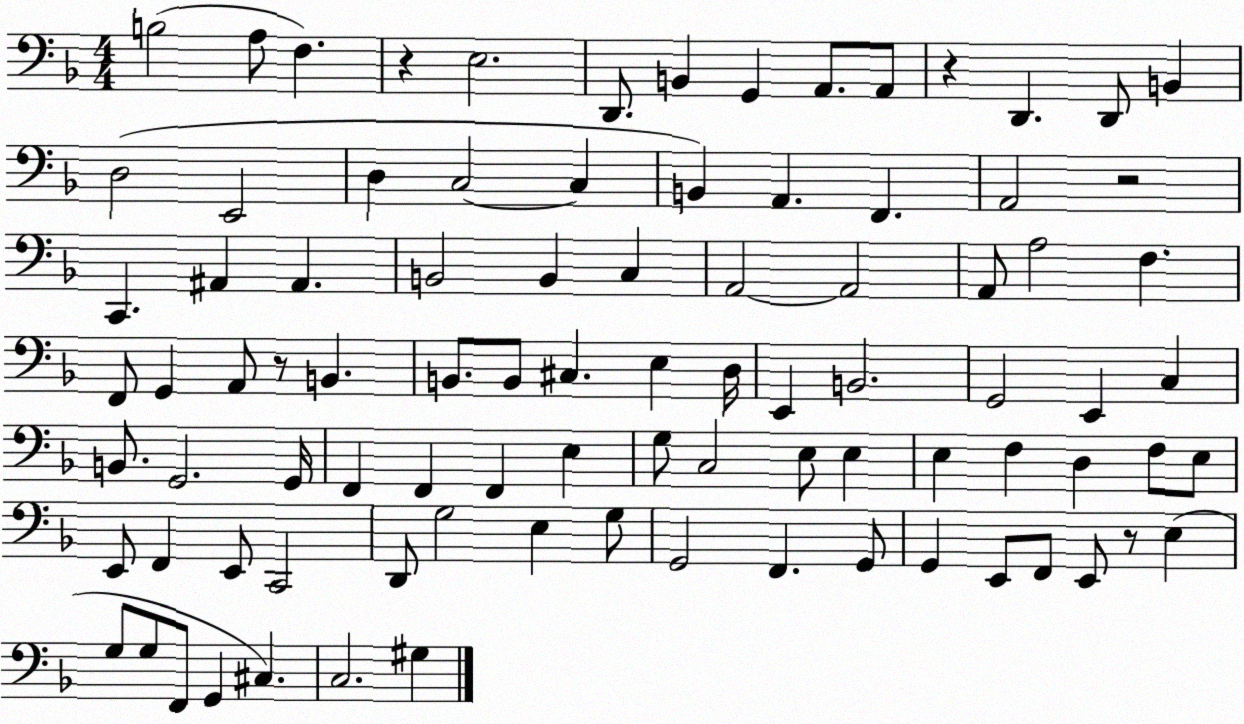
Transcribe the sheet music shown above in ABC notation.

X:1
T:
M:4/4
L:1/8
K:F clef=bass
(=B,4 A, F,3) | z2 E,6 | D,,3/2 =B,,2 G,,2 A,,3/2 A,, | z2 D,,3 D,, =B,,2 |
(D,4 E,,4 | D,2 C,4- C,2 | =B,,2) A,,3 F,,3 | A,,4 z4 |
C,,3 ^A,,2 ^A,,3 | =B,,4 =B,,2 C,2 | A,,4- A,,4 | A,, A,4 F,3 |
F,, G,,2 A,, z =B,,3 | =B,,3/2 =B,, ^C,3 E,2 D,/2 | E,,2 =B,,6 | G,,4 E,,2 C,2 |
=B,,3/2 G,,6 G,,/2 | F,,2 F,,2 F,,2 E,2 | G, C,4 E, E,2 | E,2 F,2 D,2 F, E, |
E,, F,,2 E,, C,,4 | D,, G,4 E,2 G, | G,,4 F,,3 G,, | G,,2 E,, F,, E,, z (E,2 |
G, G, F,, G,,2 ^C,3) | C,6 ^G,2 |]